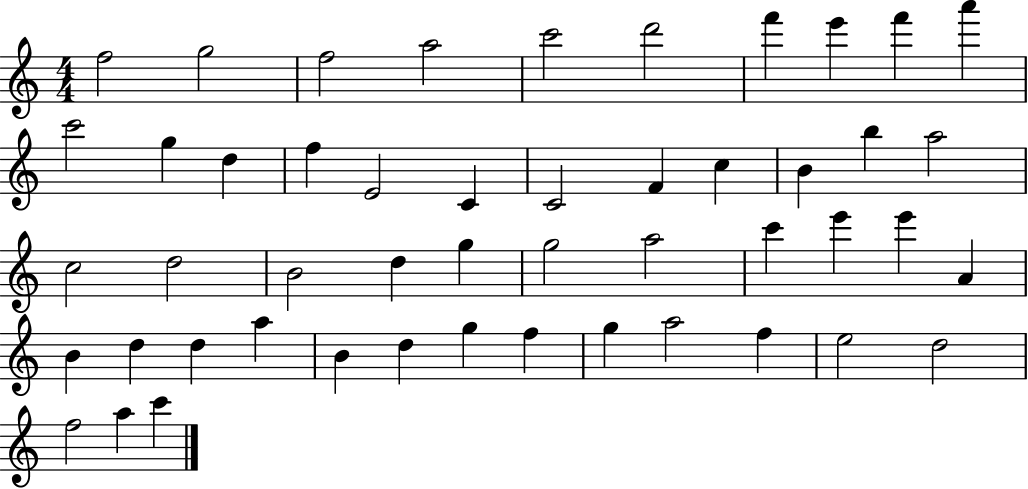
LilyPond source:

{
  \clef treble
  \numericTimeSignature
  \time 4/4
  \key c \major
  f''2 g''2 | f''2 a''2 | c'''2 d'''2 | f'''4 e'''4 f'''4 a'''4 | \break c'''2 g''4 d''4 | f''4 e'2 c'4 | c'2 f'4 c''4 | b'4 b''4 a''2 | \break c''2 d''2 | b'2 d''4 g''4 | g''2 a''2 | c'''4 e'''4 e'''4 a'4 | \break b'4 d''4 d''4 a''4 | b'4 d''4 g''4 f''4 | g''4 a''2 f''4 | e''2 d''2 | \break f''2 a''4 c'''4 | \bar "|."
}